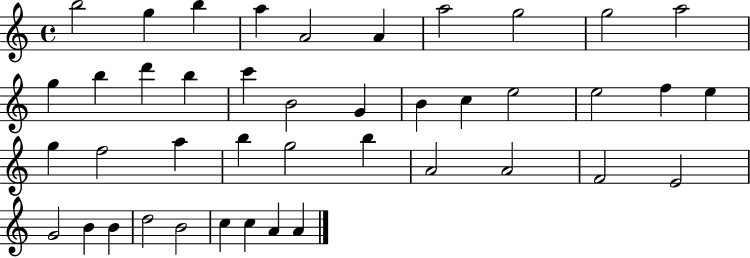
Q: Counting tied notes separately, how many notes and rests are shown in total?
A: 42